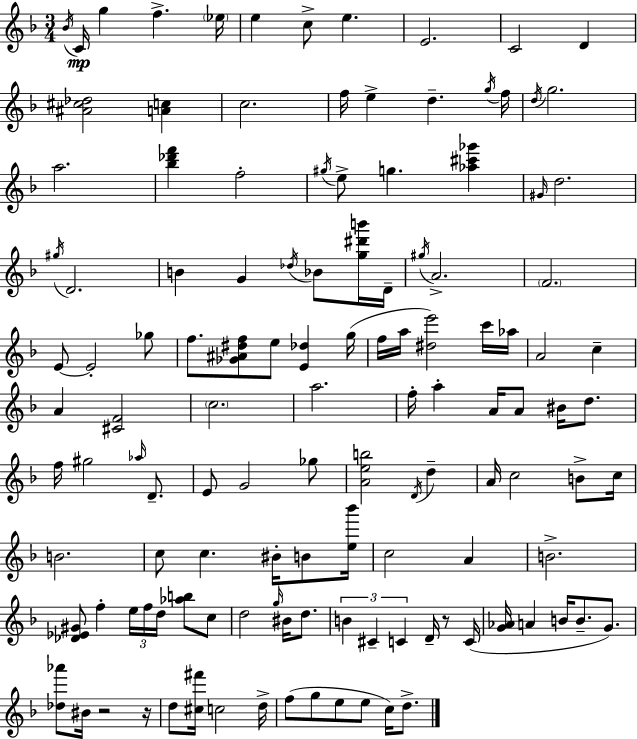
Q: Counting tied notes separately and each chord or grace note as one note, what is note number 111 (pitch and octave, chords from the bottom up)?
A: [Db5,Ab6]